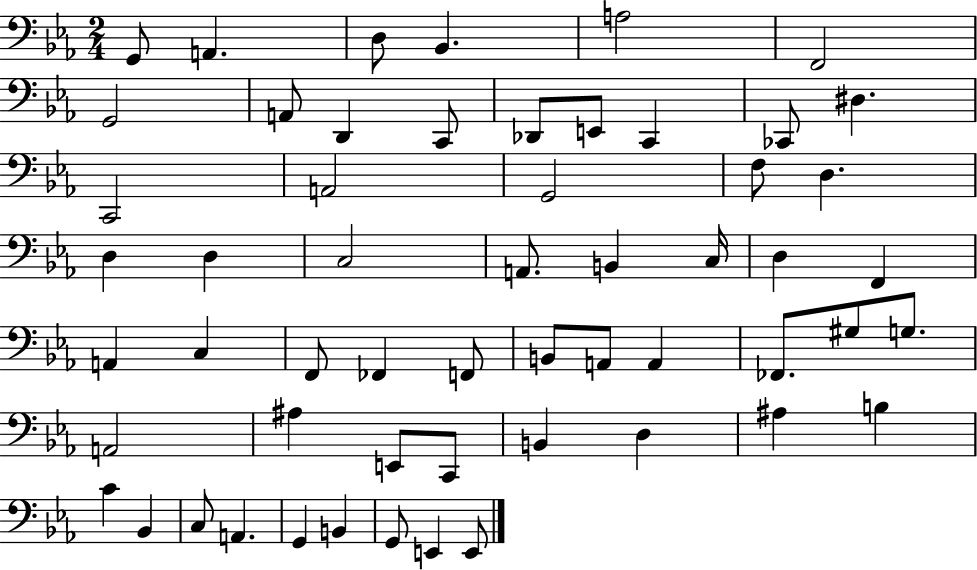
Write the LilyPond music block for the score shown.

{
  \clef bass
  \numericTimeSignature
  \time 2/4
  \key ees \major
  g,8 a,4. | d8 bes,4. | a2 | f,2 | \break g,2 | a,8 d,4 c,8 | des,8 e,8 c,4 | ces,8 dis4. | \break c,2 | a,2 | g,2 | f8 d4. | \break d4 d4 | c2 | a,8. b,4 c16 | d4 f,4 | \break a,4 c4 | f,8 fes,4 f,8 | b,8 a,8 a,4 | fes,8. gis8 g8. | \break a,2 | ais4 e,8 c,8 | b,4 d4 | ais4 b4 | \break c'4 bes,4 | c8 a,4. | g,4 b,4 | g,8 e,4 e,8 | \break \bar "|."
}